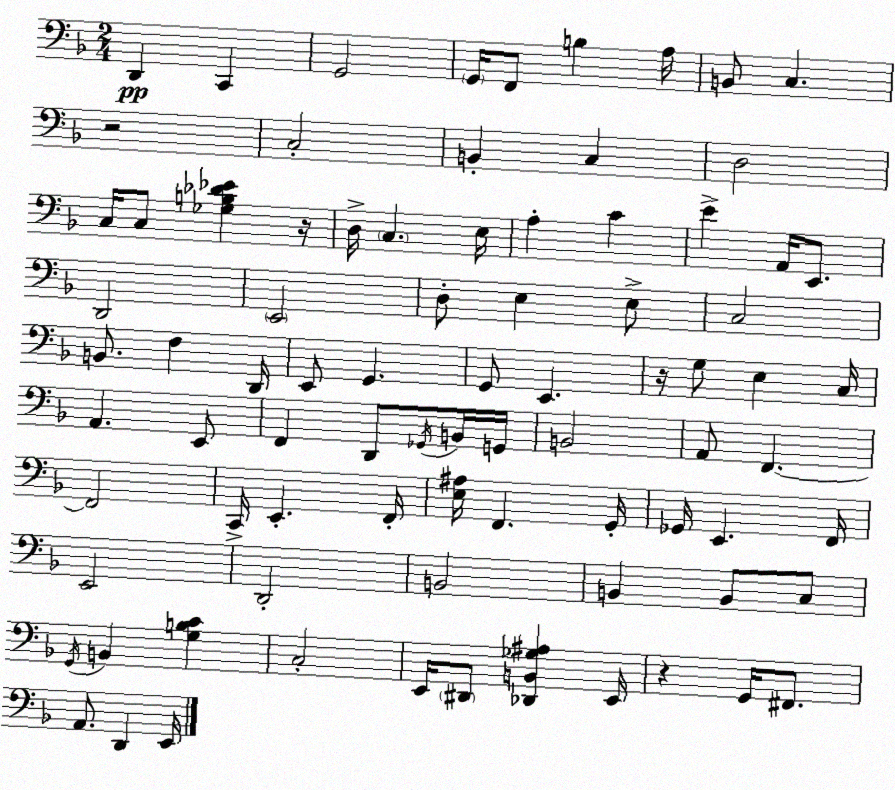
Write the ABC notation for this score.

X:1
T:
M:2/4
L:1/8
K:Dm clef=bass
!pp!D,,2 C,,2 | G,,4 | G,,/2 F,, =B,2 A,/2 | =B,, C,3 |
z4 | .C,4 | .=B,,2 C,2 | D,4 |
C,/2 C, [_G,=B,_D_E]2 z/2 | !accent!D,/2 C,3 E,/2 | .A,2 C2 | !accent!E2 A,,/2 E,,3/2 |
D,,4 | E,,4 | .D, E,2 !accent!E, | C,4 |
=B,,3/2 F,2 D,,/2 | E,, G,,3 | G,, E,,3 | z/2 G, E,2 C,/2 |
A,,3 E,, | F,,2 D,, {/_G,,/2} =B,,/2 =G,,/2 | =B,,4 | A,, F,,3- |
F,,4 | !accent!C,,/2 .E,,3 .F,,/2 | [E,^A,]/2 F,,3 .G,,/2 | _G,,/2 E,,3 F,,/2 |
E,,4 | .D,,4 | =B,,4 | =B,,2 =B,, C, |
{/G,,/2} =B,,2 [G,=B,C]2 | .C,4 | E,,/2 ^D,, [_D,,=B,,_G,^A,]2 E,,/2 | z2 G,,/2 ^F,,3/2 |
A,,3/2 D,,2 E,,/2 |]